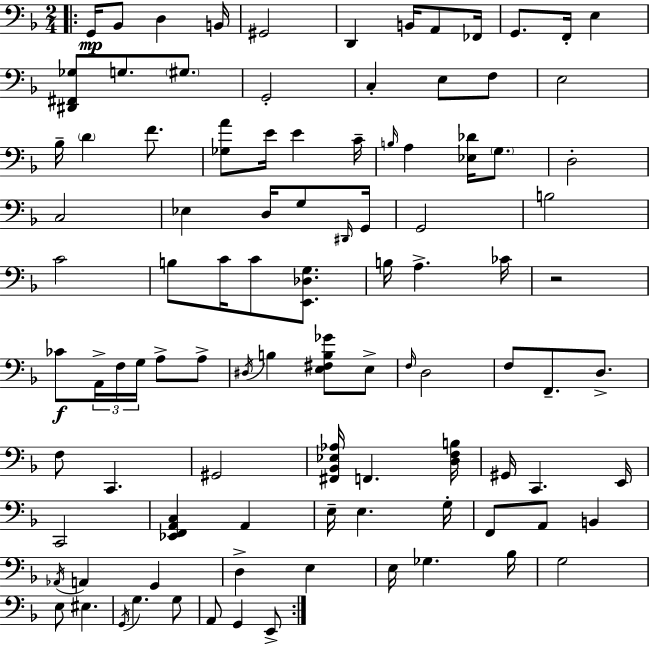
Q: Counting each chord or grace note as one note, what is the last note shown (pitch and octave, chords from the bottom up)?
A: E2